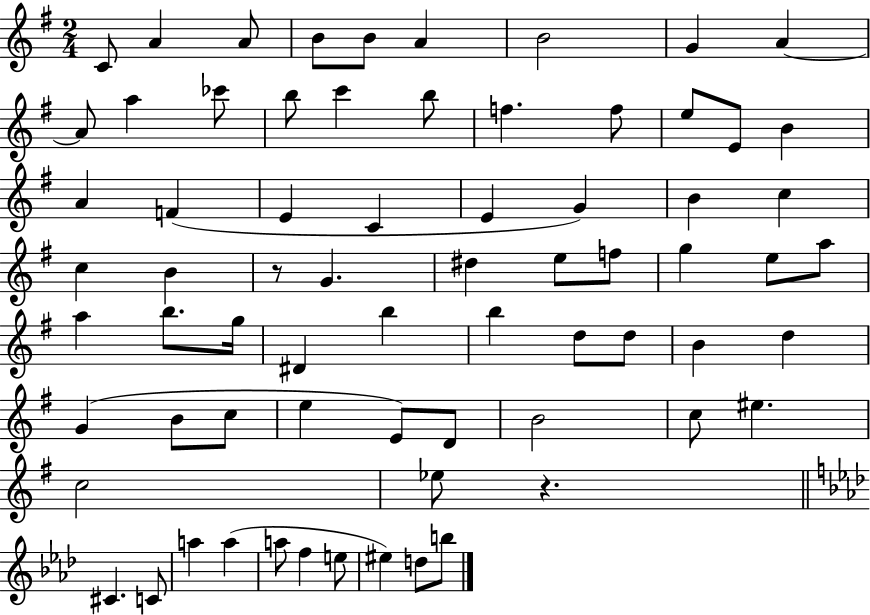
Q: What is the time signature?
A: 2/4